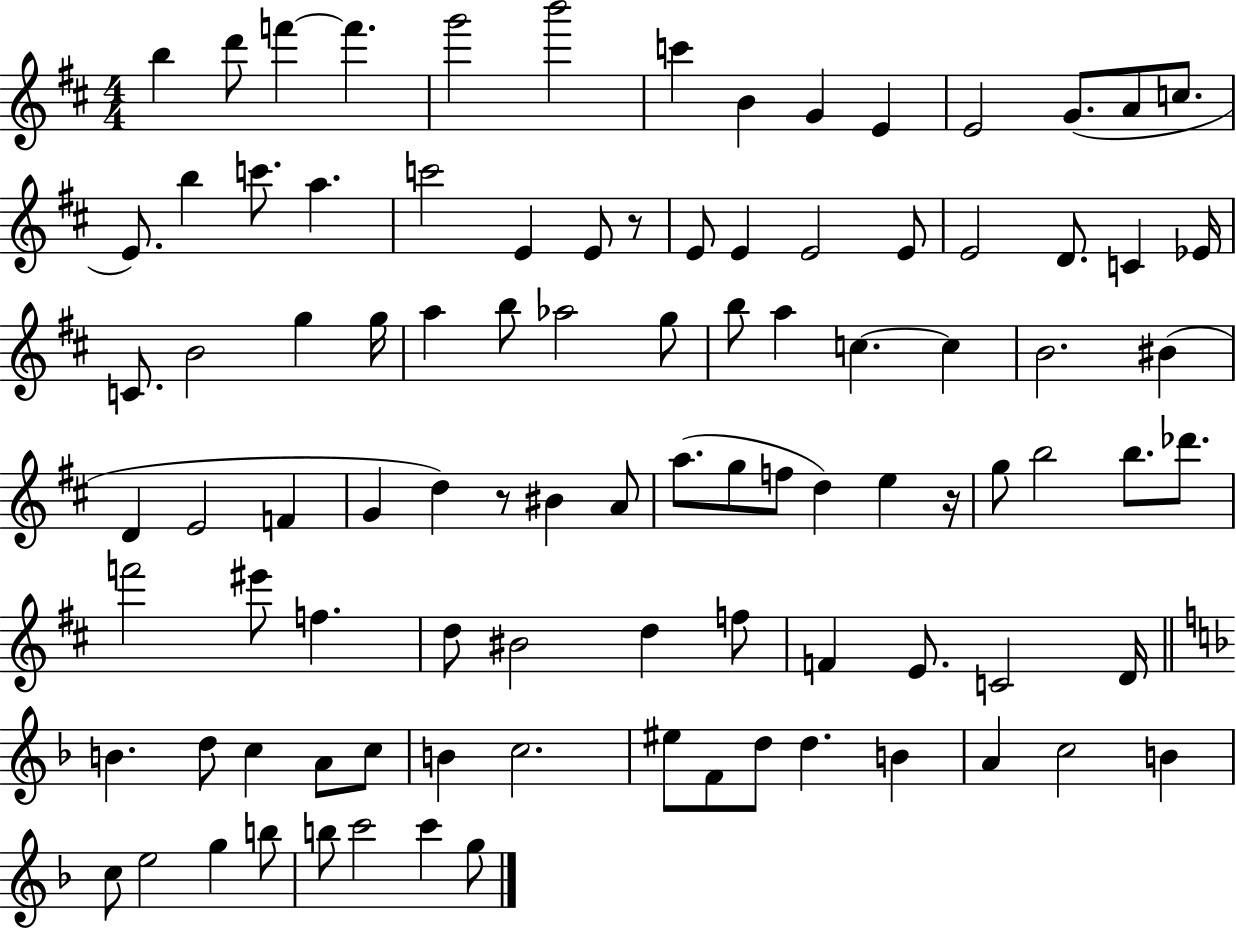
{
  \clef treble
  \numericTimeSignature
  \time 4/4
  \key d \major
  b''4 d'''8 f'''4~ f'''4. | g'''2 b'''2 | c'''4 b'4 g'4 e'4 | e'2 g'8.( a'8 c''8. | \break e'8.) b''4 c'''8. a''4. | c'''2 e'4 e'8 r8 | e'8 e'4 e'2 e'8 | e'2 d'8. c'4 ees'16 | \break c'8. b'2 g''4 g''16 | a''4 b''8 aes''2 g''8 | b''8 a''4 c''4.~ c''4 | b'2. bis'4( | \break d'4 e'2 f'4 | g'4 d''4) r8 bis'4 a'8 | a''8.( g''8 f''8 d''4) e''4 r16 | g''8 b''2 b''8. des'''8. | \break f'''2 eis'''8 f''4. | d''8 bis'2 d''4 f''8 | f'4 e'8. c'2 d'16 | \bar "||" \break \key f \major b'4. d''8 c''4 a'8 c''8 | b'4 c''2. | eis''8 f'8 d''8 d''4. b'4 | a'4 c''2 b'4 | \break c''8 e''2 g''4 b''8 | b''8 c'''2 c'''4 g''8 | \bar "|."
}